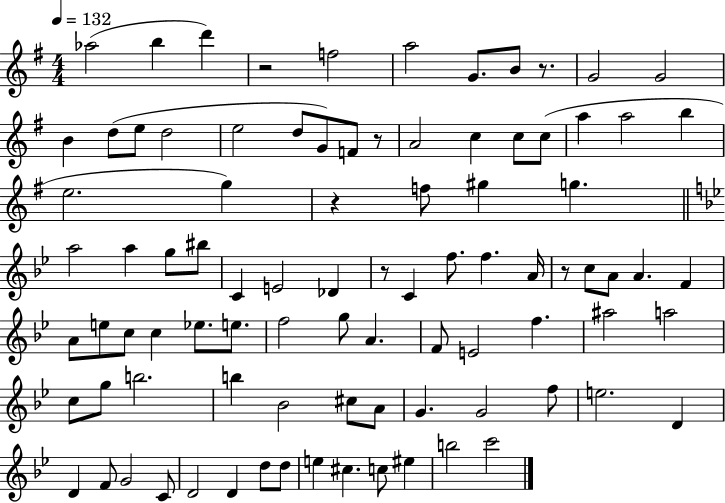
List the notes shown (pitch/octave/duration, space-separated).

Ab5/h B5/q D6/q R/h F5/h A5/h G4/e. B4/e R/e. G4/h G4/h B4/q D5/e E5/e D5/h E5/h D5/e G4/e F4/e R/e A4/h C5/q C5/e C5/e A5/q A5/h B5/q E5/h. G5/q R/q F5/e G#5/q G5/q. A5/h A5/q G5/e B#5/e C4/q E4/h Db4/q R/e C4/q F5/e. F5/q. A4/s R/e C5/e A4/e A4/q. F4/q A4/e E5/e C5/e C5/q Eb5/e. E5/e. F5/h G5/e A4/q. F4/e E4/h F5/q. A#5/h A5/h C5/e G5/e B5/h. B5/q Bb4/h C#5/e A4/e G4/q. G4/h F5/e E5/h. D4/q D4/q F4/e G4/h C4/e D4/h D4/q D5/e D5/e E5/q C#5/q. C5/e E#5/q B5/h C6/h